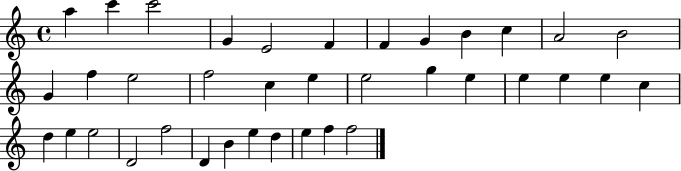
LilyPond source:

{
  \clef treble
  \time 4/4
  \defaultTimeSignature
  \key c \major
  a''4 c'''4 c'''2 | g'4 e'2 f'4 | f'4 g'4 b'4 c''4 | a'2 b'2 | \break g'4 f''4 e''2 | f''2 c''4 e''4 | e''2 g''4 e''4 | e''4 e''4 e''4 c''4 | \break d''4 e''4 e''2 | d'2 f''2 | d'4 b'4 e''4 d''4 | e''4 f''4 f''2 | \break \bar "|."
}